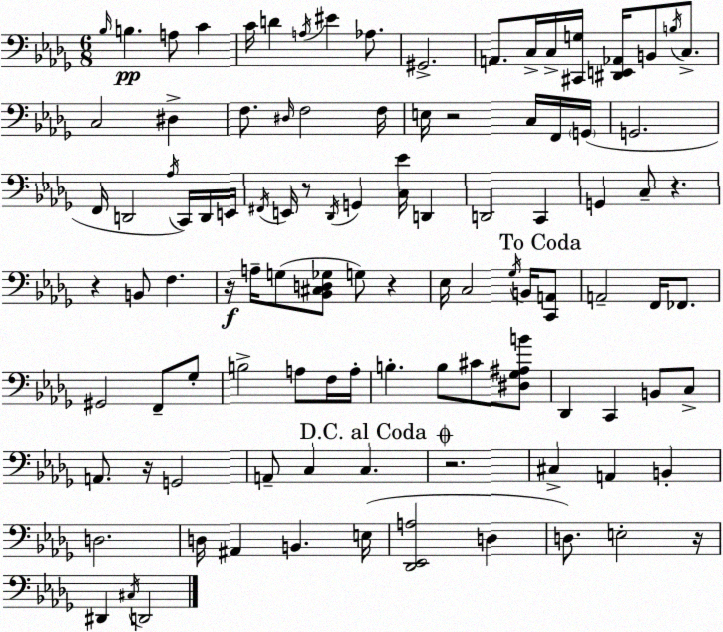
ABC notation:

X:1
T:
M:6/8
L:1/8
K:Bbm clef=bass
{B,/2} !pp!=B,3 =A, C2 | C/2 =D2 {/=A,/2} ^E2 _A,3/2 | !accent!^G,,6 | =A,,3/2 !accent!C,/2 !accent!C,/2 [^C,,=G,]/2 [^D,,=E,,_A,,]/2 =B,, {/=B,/2} !accent!=C,3/2 |
C,4 !accent!^D,2 | F,3/2 {^D,/2} F,4 F,/2 | =E,/2 z4 C,/2 F,,/2 (=G,,/2 | =G,,6 |
F,,/2 =D,,4 {/A,/2} C,,/2) =D,,/2 =E,,/2 | {/^F,,/2} =E,,/2 z {/D,,/2} =G,,2 [C,_E]/2 =D,,2 | =D,,4 C,,2 | =G,,2 !tenuto!C, z3 |
z2 =B,, F,3 | !f!z/2 !tenuto!=A,/2 (=G, [B,,^C,=D,_G,] =G,) z2 | E,/2 C,4 {/G,/2} =B,,/2 [C,,=A,,] "^To Coda"| !tenuto!=A,,4 F,,/2 _F,,3/2 |
^G,,4 !tenuto!F,, ._G, | !accent!=B,4 =A, F,/2 .=A,/2 | .=B,3 =B, ^C [^D,G,^A,=B] | D,,2 C,,2 =B,, !accent!C, |
=A,,3/2 z/2 =G,,4 | !tenuto!=A,, C,2 C,3 "^D.C. al Coda"| !coda!z6 | !accent!^C,2 =A,,2 .=B,,2 |
=D,6 | =D,/2 ^A,,2 =B,,3 (=E,/2 | [D,,E,,=A,]4 =D,2 | =D,3/2) .=E,4 z/2 |
^D,,2 {/^C,/2} =D,,4 |]